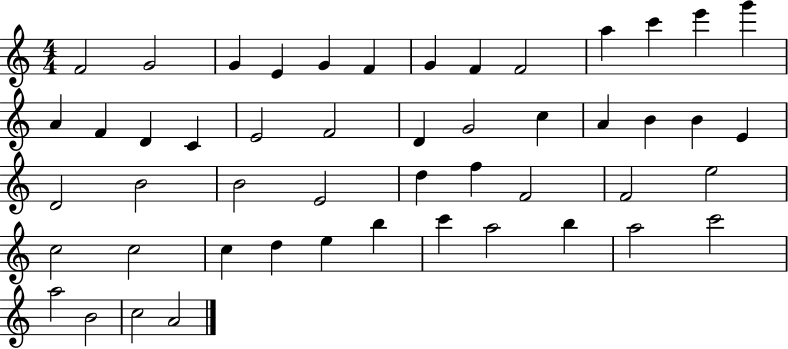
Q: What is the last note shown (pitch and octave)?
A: A4